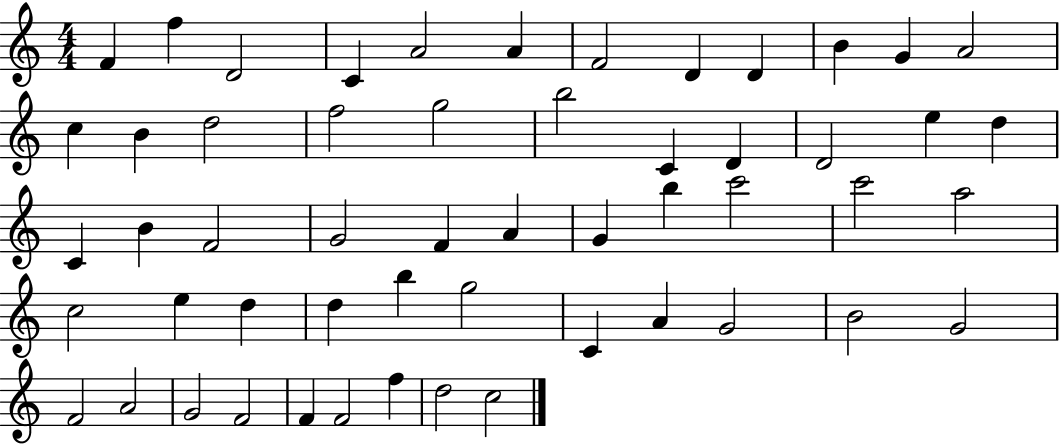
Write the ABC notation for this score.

X:1
T:
M:4/4
L:1/8
K:C
F2 f2 D4 | C2 A4 A2 | F4 D2 D2 | B2 G2 A4 |
c2 B2 d4 | f4 g4 | b4 C2 D2 | D4 e2 d2 |
C2 B2 F4 | G4 F2 A2 | G2 b2 c'4 | c'4 a4 |
c4 e2 d2 | d2 b2 g4 | C2 A2 G4 | B4 G4 |
F4 A4 | G4 F4 | F2 F4 f2 | d4 c4 |]